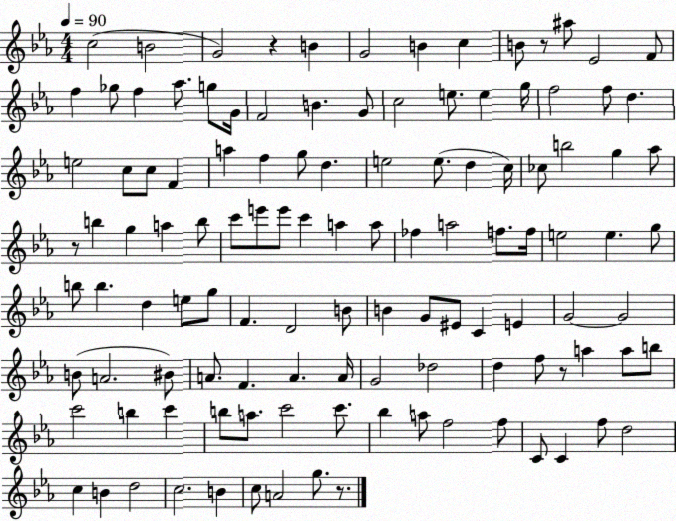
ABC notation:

X:1
T:
M:4/4
L:1/8
Q:1/4=90
K:Eb
(c4 =B4 | G4) z2 =B2 | G4 =B2 c2 | =B z ^a E4 F |
f2 _g f2 a3/2 =g =G/2 | F4 =B3 G | c4 =e3/2 =e2 g/2 | f4 f d3 |
=e4 c c F2 | =a2 f2 g d3 | =e4 (=e3/2 d2 c/2) | _c =b4 g2 a |
z =b2 g2 =a2 =b | c' =e' =e' c'2 =a2 =a | _f2 =a4 =f3/2 =f/2 | =e4 =e3 g |
=b =b3 d2 =e g | F3 D4 =B | =B2 G ^E C2 =E2 | G4- G4 |
(=B =A6 ^B) | =A3/2 F3 =A3 =A/2 | G4 _d4 | d2 f z =a2 =a =b |
c'4 =b2 c'2 | =b =a3/2 c'4 c'3/2 | b2 =a f4 f | C C2 f d4 |
c2 =B2 d4 | c6 =B2 | c =A4 g3/2 z3/2 |]